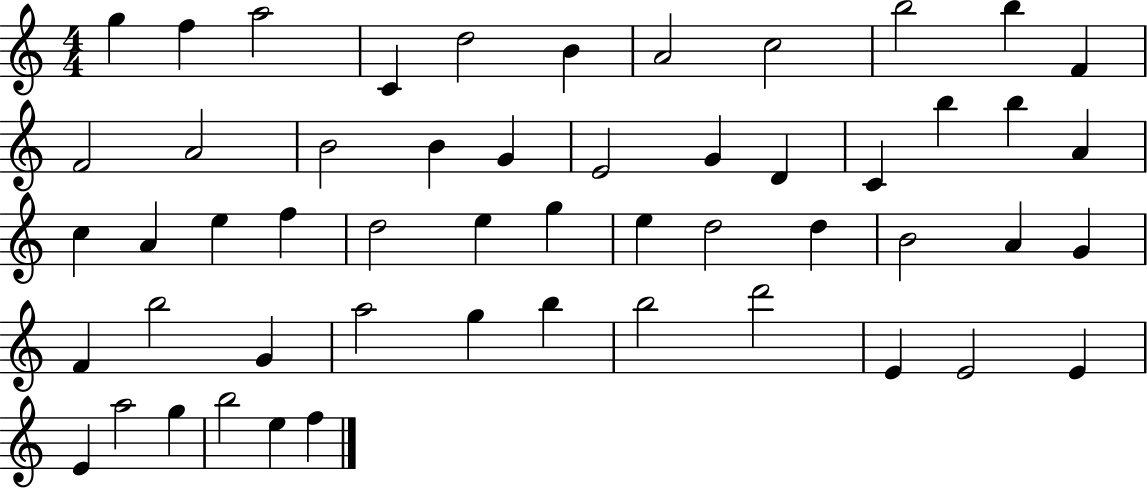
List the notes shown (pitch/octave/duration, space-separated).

G5/q F5/q A5/h C4/q D5/h B4/q A4/h C5/h B5/h B5/q F4/q F4/h A4/h B4/h B4/q G4/q E4/h G4/q D4/q C4/q B5/q B5/q A4/q C5/q A4/q E5/q F5/q D5/h E5/q G5/q E5/q D5/h D5/q B4/h A4/q G4/q F4/q B5/h G4/q A5/h G5/q B5/q B5/h D6/h E4/q E4/h E4/q E4/q A5/h G5/q B5/h E5/q F5/q